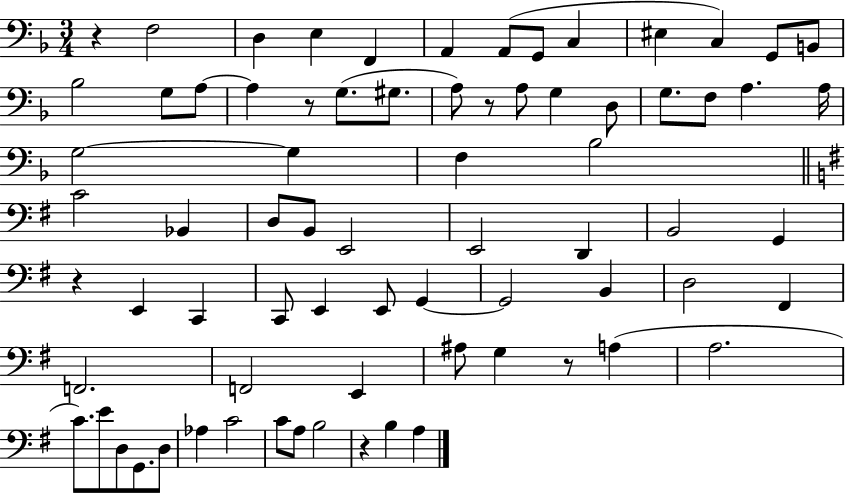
{
  \clef bass
  \numericTimeSignature
  \time 3/4
  \key f \major
  r4 f2 | d4 e4 f,4 | a,4 a,8( g,8 c4 | eis4 c4) g,8 b,8 | \break bes2 g8 a8~ | a4 r8 g8.( gis8. | a8) r8 a8 g4 d8 | g8. f8 a4. a16 | \break g2~ g4 | f4 bes2 | \bar "||" \break \key e \minor c'2 bes,4 | d8 b,8 e,2 | e,2 d,4 | b,2 g,4 | \break r4 e,4 c,4 | c,8 e,4 e,8 g,4~ | g,2 b,4 | d2 fis,4 | \break f,2. | f,2 e,4 | ais8 g4 r8 a4( | a2. | \break c'8.) e'8 d8 g,8. d8 | aes4 c'2 | c'8 a8 b2 | r4 b4 a4 | \break \bar "|."
}